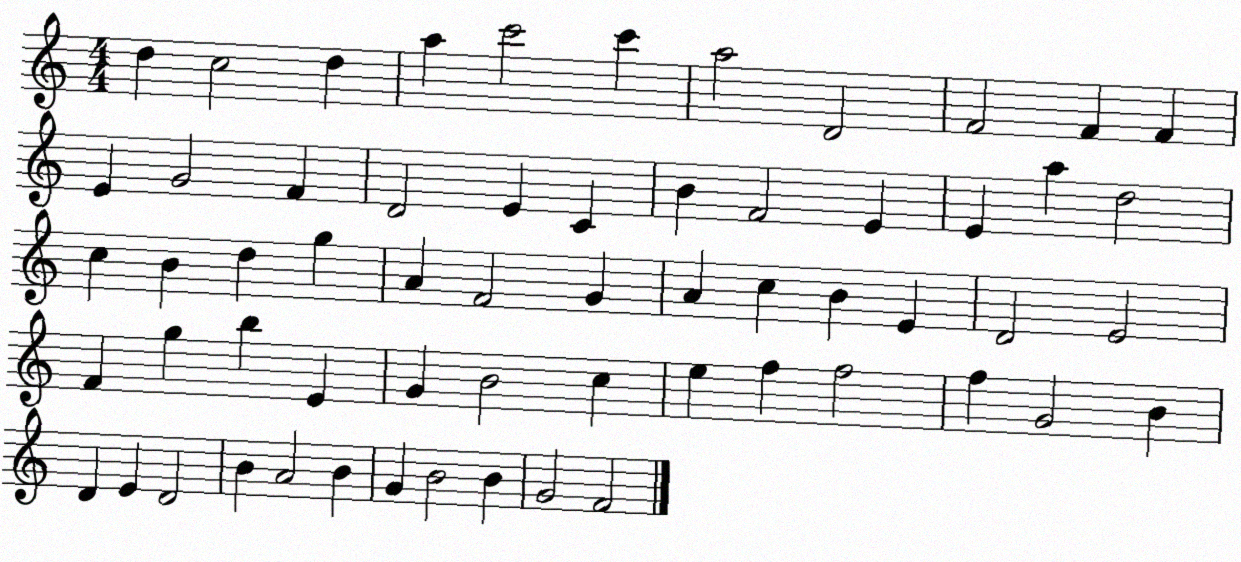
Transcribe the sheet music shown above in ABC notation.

X:1
T:
M:4/4
L:1/8
K:C
d2 c4 d2 | a2 c'4 c'2 | a4 D4 | F4 F2 F2 |
E2 G4 F2 | D4 E2 C2 | B2 F4 E2 | E2 a2 d4 |
c2 B2 d2 g2 | A2 F4 G2 | A2 c2 B2 E2 | D4 E4 |
F2 g2 b2 E2 | G2 B4 c2 | e2 f2 f4 | f2 G4 B2 |
D2 E2 D4 | B2 A4 B2 | G2 B4 B2 | G4 F4 |]